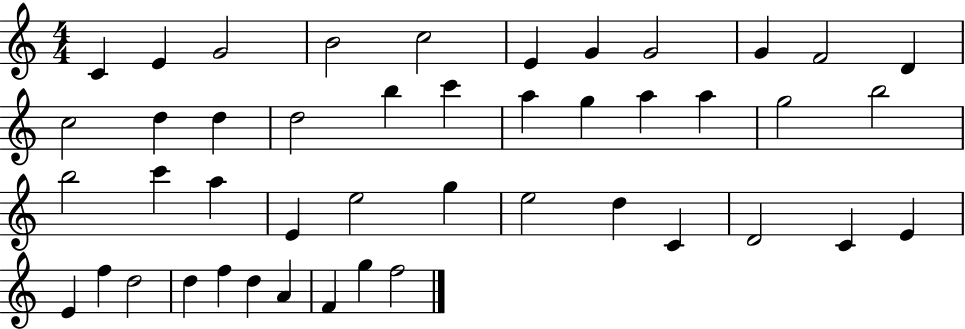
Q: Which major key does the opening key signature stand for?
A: C major